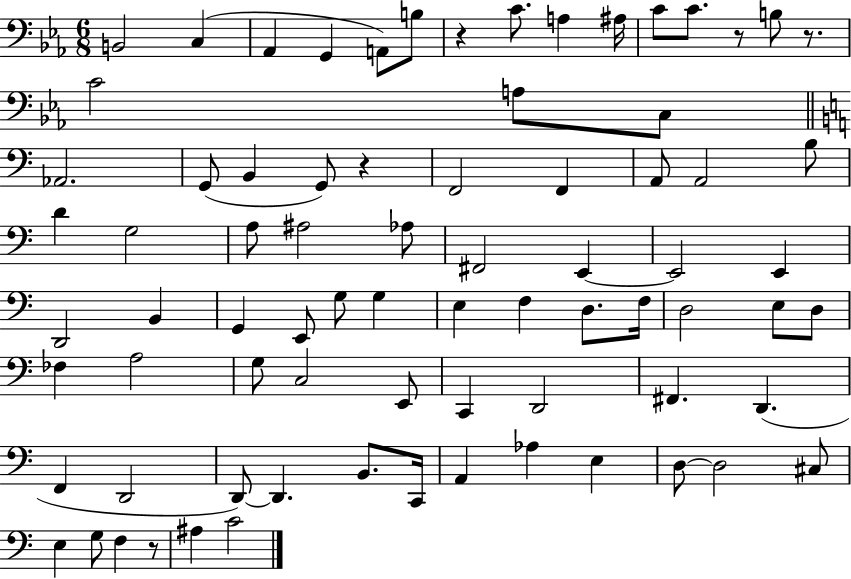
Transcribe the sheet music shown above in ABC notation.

X:1
T:
M:6/8
L:1/8
K:Eb clef=bass
=B,,4 (C,2 | A,,2 G,,2 =A,,) =B, | z2 C3/2 =A,2 ^A,/2 | C C3/2 z =B, z3/2 |
C4 =A, C, ||
K:C clef=bass
_A,,6 | (G,, B,,2 G,,) z2 | F,,4 F,,2 | A,, A,,4 B, |
D2 G,4 | A, ^A,4 _A, | ^F,,4 E,,2- | E,,4 E,,2 |
D,,4 B,,2 | G,,2 E,, G, G,2 | E,2 F,2 D,3/2 F,/2 | D,4 E, D, |
_F,2 A,4 | G, C,4 E,, | C,,2 D,,4 | ^F,,3 (D,,3 |
F,,2 D,,4 | D,,-) D,,3 B,,3/2 C,,/2 | A,,2 _A,2 E,2 | D,- D,4 ^C, |
E,2 G, F,2 z | ^A,2 C4 |]